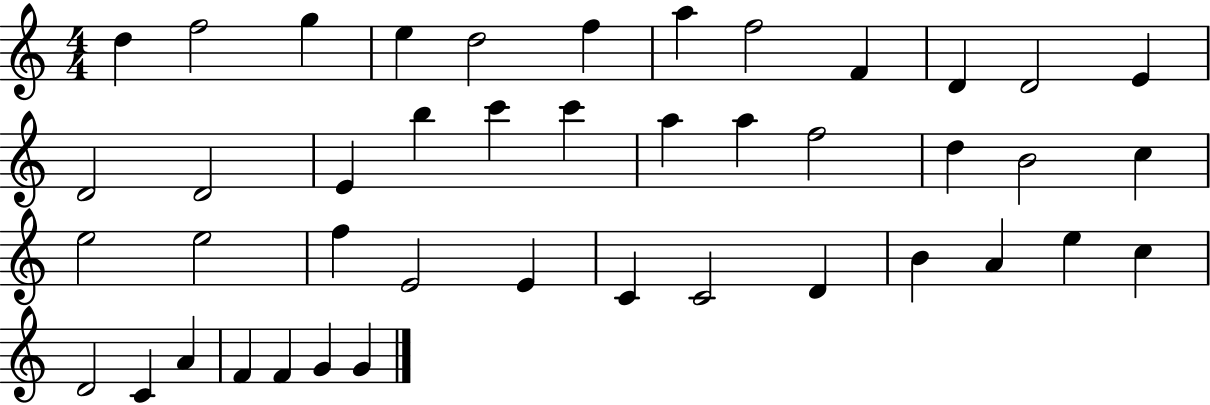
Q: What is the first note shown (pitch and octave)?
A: D5